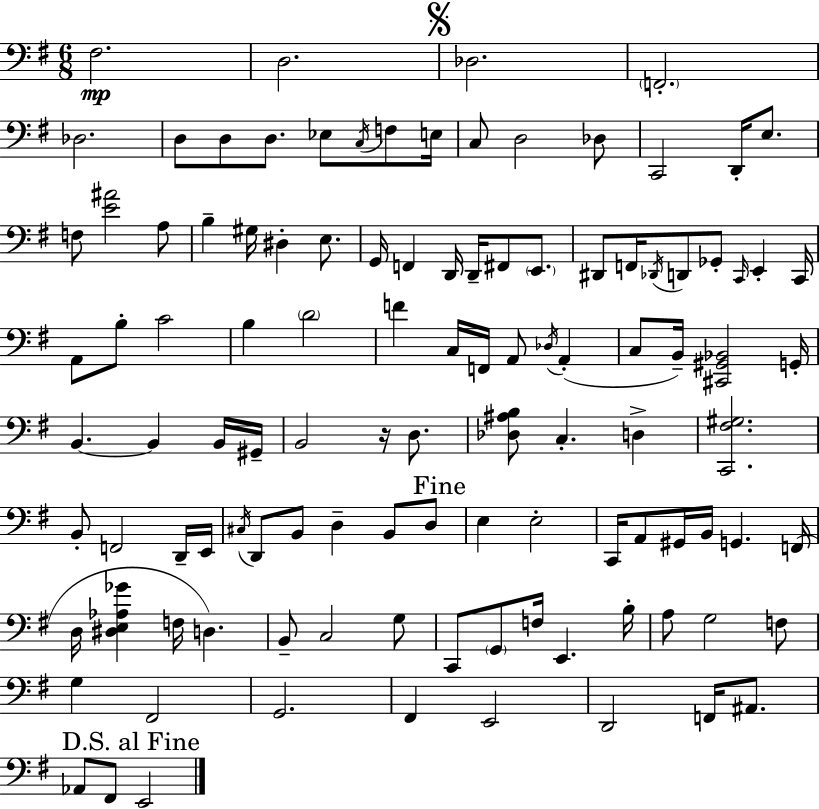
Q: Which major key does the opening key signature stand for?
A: G major